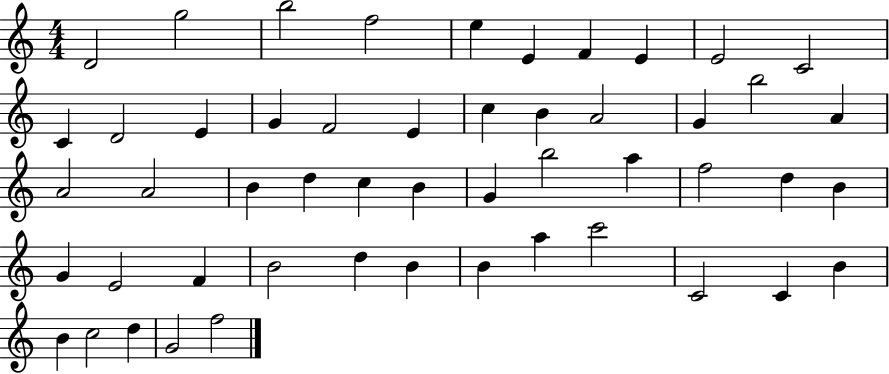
X:1
T:
M:4/4
L:1/8
K:C
D4 g4 | b4 f4 | e2 E2 F2 E2 | E4 C4 |
C2 D4 E2 | G2 F4 E2 | c2 B2 A4 | G2 b4 A2 |
A4 A4 | B2 d2 c2 B2 | G2 b4 a2 | f4 d2 B2 |
G2 E4 F2 | B4 d2 B2 | B2 a2 c'4 | C4 C2 B2 |
B2 c4 d2 | G4 f4 |]